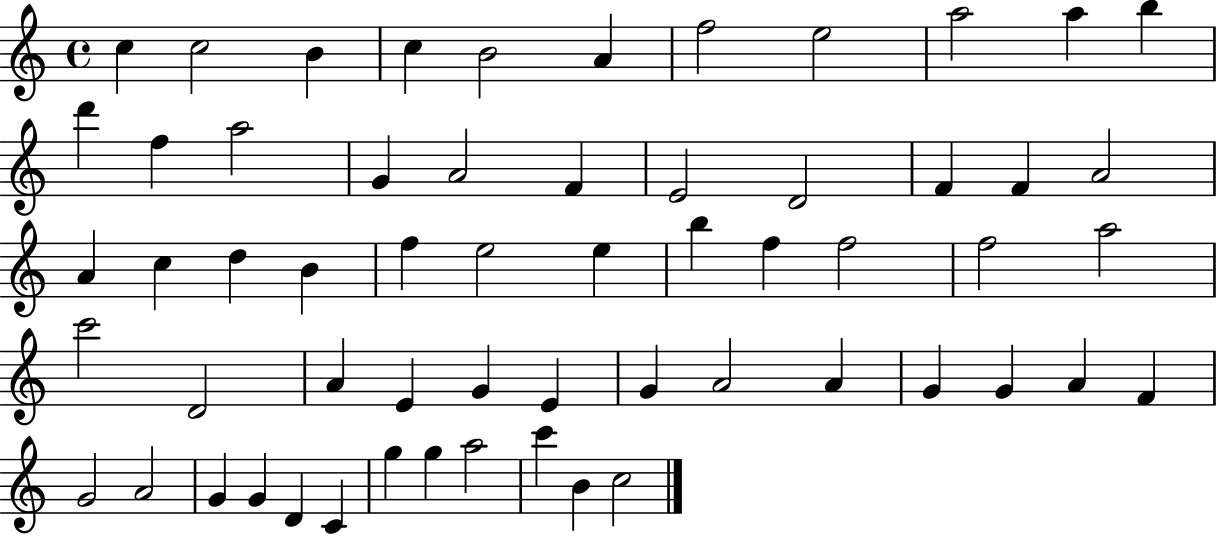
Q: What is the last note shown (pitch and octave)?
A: C5